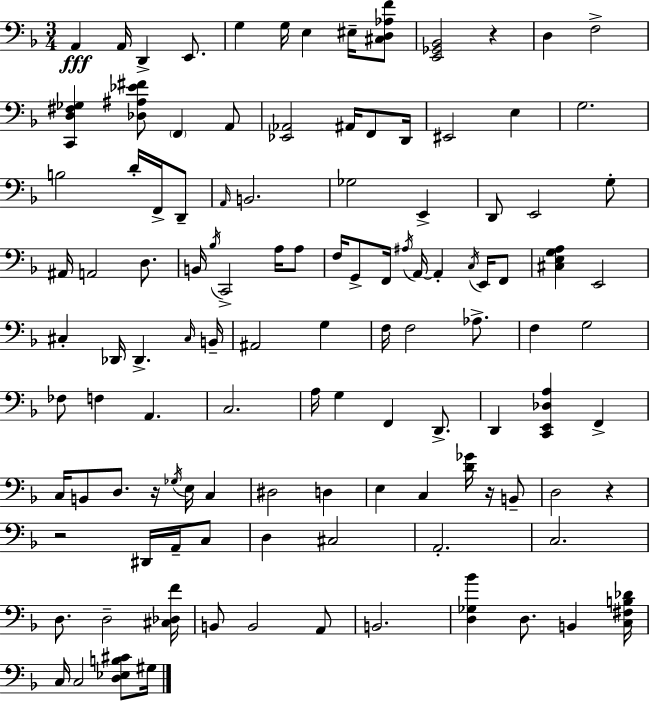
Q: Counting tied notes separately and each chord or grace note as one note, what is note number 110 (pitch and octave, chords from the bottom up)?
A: [D3,Eb3,B3,C#4]